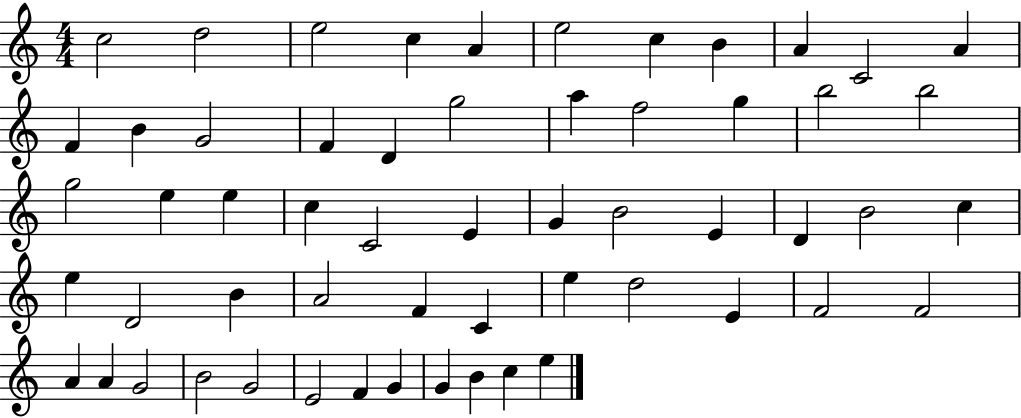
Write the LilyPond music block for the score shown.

{
  \clef treble
  \numericTimeSignature
  \time 4/4
  \key c \major
  c''2 d''2 | e''2 c''4 a'4 | e''2 c''4 b'4 | a'4 c'2 a'4 | \break f'4 b'4 g'2 | f'4 d'4 g''2 | a''4 f''2 g''4 | b''2 b''2 | \break g''2 e''4 e''4 | c''4 c'2 e'4 | g'4 b'2 e'4 | d'4 b'2 c''4 | \break e''4 d'2 b'4 | a'2 f'4 c'4 | e''4 d''2 e'4 | f'2 f'2 | \break a'4 a'4 g'2 | b'2 g'2 | e'2 f'4 g'4 | g'4 b'4 c''4 e''4 | \break \bar "|."
}